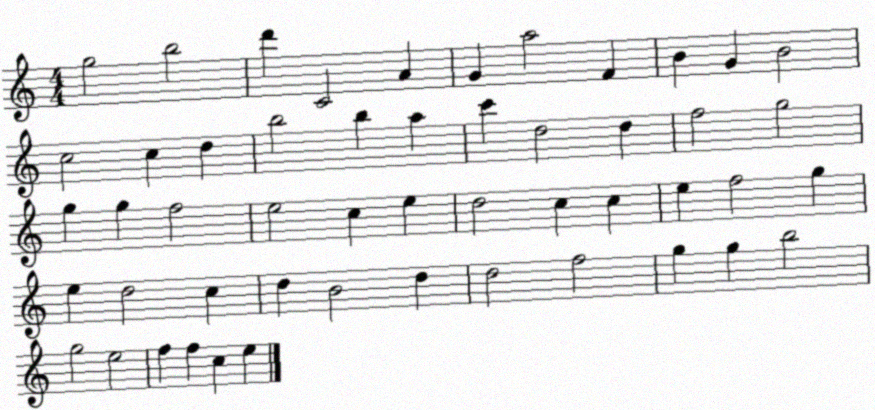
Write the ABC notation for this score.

X:1
T:
M:4/4
L:1/8
K:C
g4 b4 | d'2 C4 A2 | G2 a4 F2 | B2 G2 B4 |
c4 c2 d2 | b4 b2 a2 | c'2 d4 d2 | f4 g4 |
g2 g2 f4 | e4 c2 e2 | d4 c2 c2 | e2 f4 g2 |
e2 d4 c2 | d2 B4 d2 | d4 f4 | g2 g2 b4 |
g4 e4 | f2 f2 c2 e2 |]